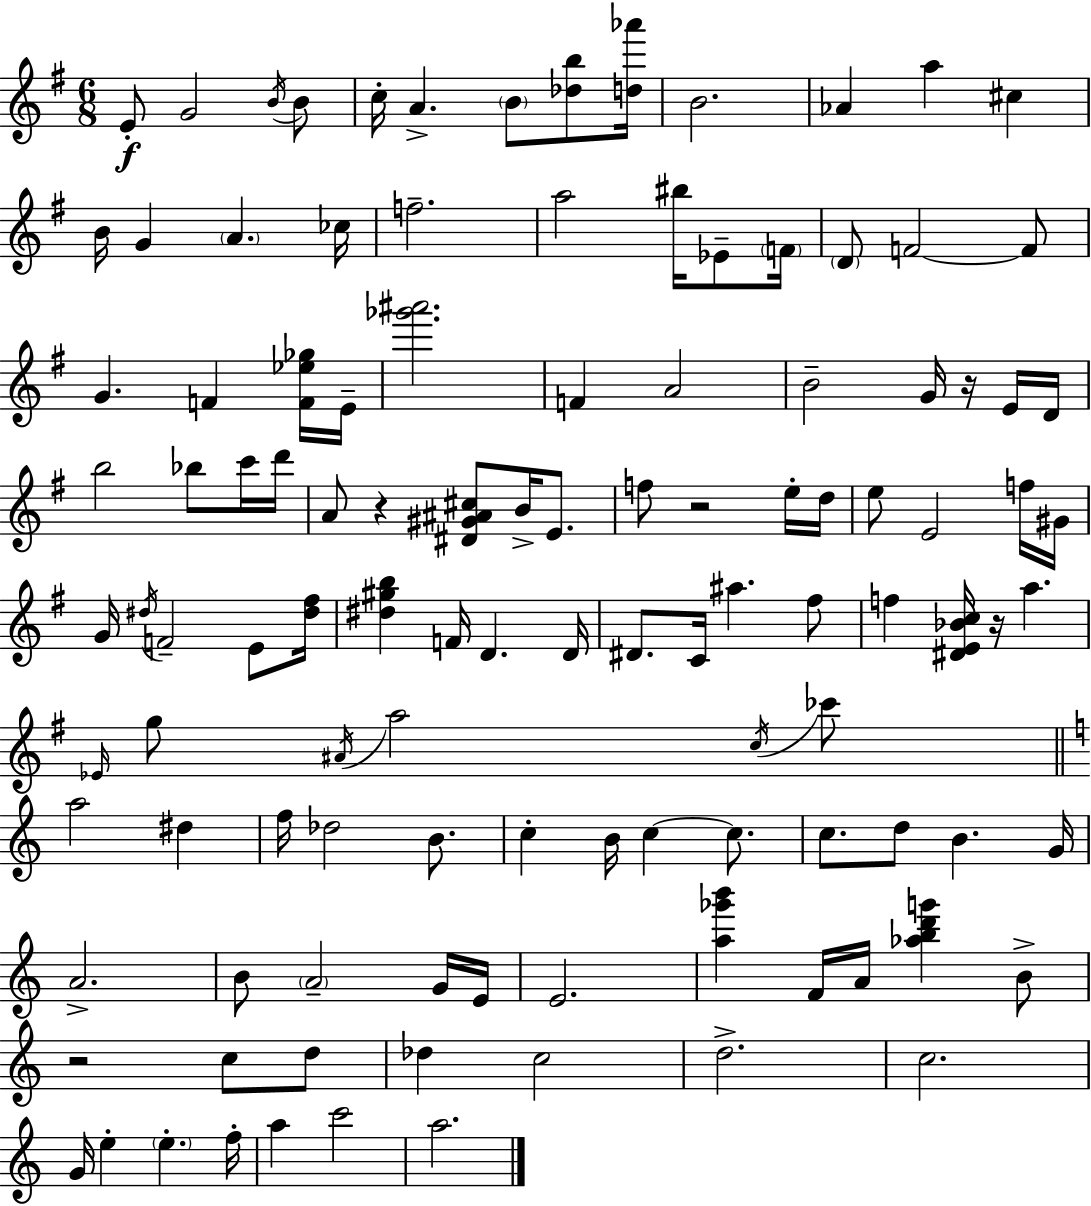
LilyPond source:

{
  \clef treble
  \numericTimeSignature
  \time 6/8
  \key e \minor
  e'8-.\f g'2 \acciaccatura { b'16 } b'8 | c''16-. a'4.-> \parenthesize b'8 <des'' b''>8 <d'' aes'''>16 | b'2. | aes'4 a''4 cis''4 | \break b'16 g'4 \parenthesize a'4. ces''16 | f''2.-- | a''2 bis''16 ees'8-- \parenthesize f'16 | \parenthesize d'8 f'2~ f'8 | \break g'4. f'4 <f' ees'' ges''>16 e'16-- | <ges''' ais'''>2. | f'4 a'2 | b'2-- g'16 r16 e'16 d'16 | \break b''2 bes''8 c'''16 d'''16 | a'8 r4 <dis' gis' ais' cis''>8 b'16-> e'8. | f''8 r2 e''16-. d''16 | e''8 e'2 f''16 gis'16 | \break g'16 \acciaccatura { dis''16 } f'2-- e'8 <dis'' fis''>16 | <dis'' gis'' b''>4 f'16 d'4. d'16 | dis'8. c'16 ais''4. fis''8 | f''4 <dis' e' bes' c''>16 r16 a''4. | \break \grace { ees'16 } g''8 \acciaccatura { ais'16 } a''2 \acciaccatura { c''16 } ces'''8 | \bar "||" \break \key a \minor a''2 dis''4 | f''16 des''2 b'8. | c''4-. b'16 c''4~ c''8. | c''8. d''8 b'4. g'16 | \break a'2.-> | b'8 \parenthesize a'2-- g'16 e'16 | e'2. | <a'' ges''' b'''>4 f'16 a'16 <aes'' b'' d''' g'''>4 b'8-> | \break r2 c''8 d''8 | des''4 c''2 | d''2.-> | c''2. | \break g'16 e''4-. \parenthesize e''4.-. f''16-. | a''4 c'''2 | a''2. | \bar "|."
}